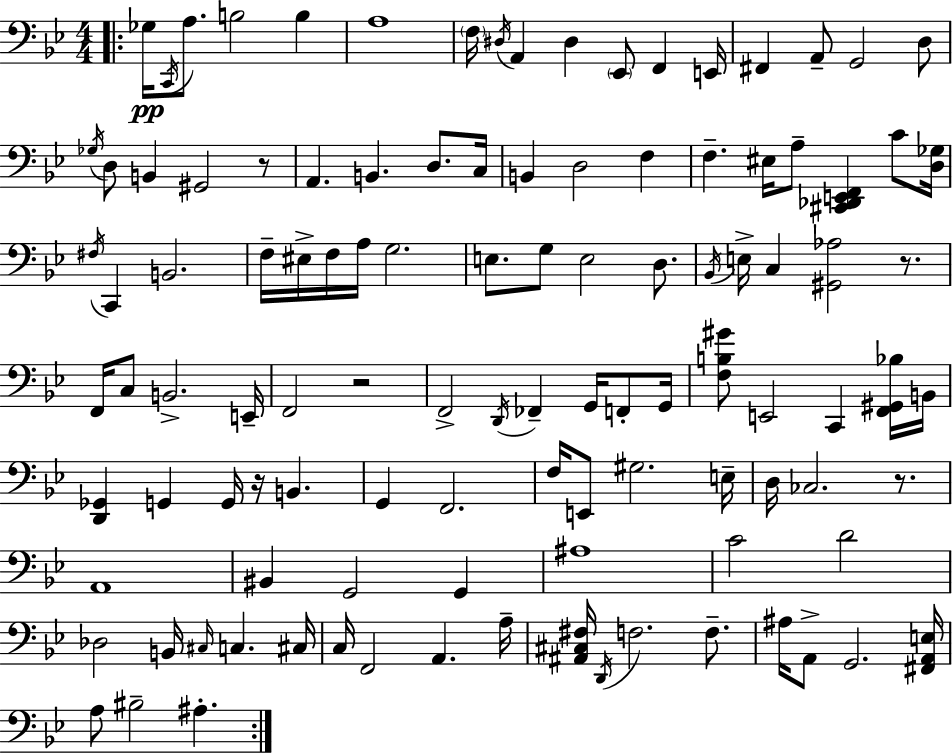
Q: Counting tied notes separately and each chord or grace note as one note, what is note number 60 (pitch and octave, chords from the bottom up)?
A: F2